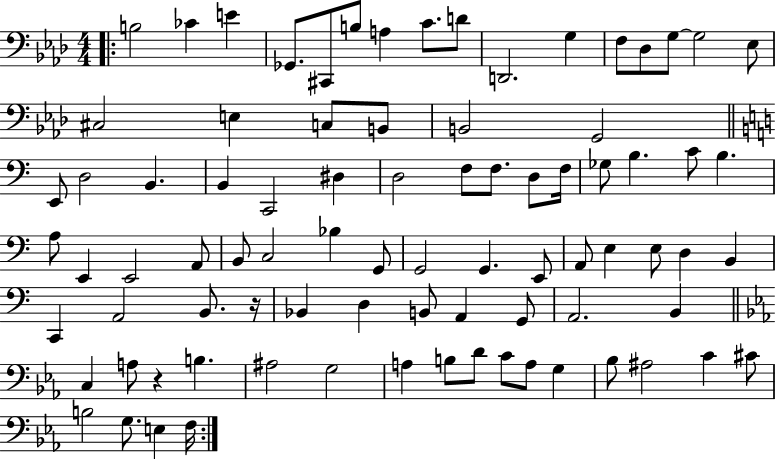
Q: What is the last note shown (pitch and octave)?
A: F3